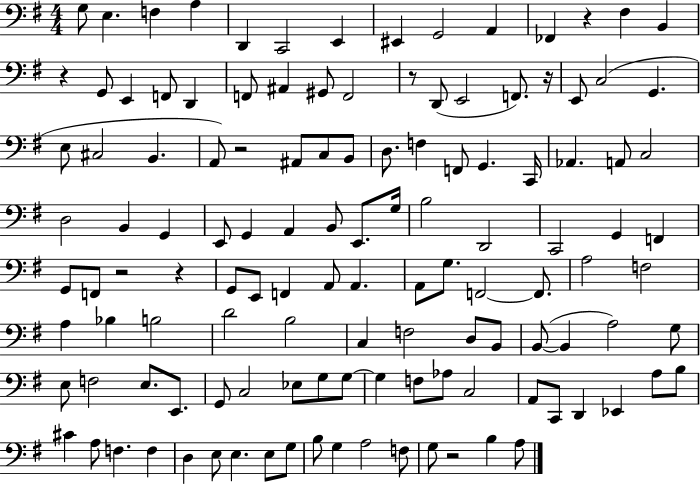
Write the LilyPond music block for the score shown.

{
  \clef bass
  \numericTimeSignature
  \time 4/4
  \key g \major
  g8 e4. f4 a4 | d,4 c,2 e,4 | eis,4 g,2 a,4 | fes,4 r4 fis4 b,4 | \break r4 g,8 e,4 f,8 d,4 | f,8 ais,4 gis,8 f,2 | r8 d,8( e,2 f,8.) r16 | e,8 c2( g,4. | \break e8 cis2 b,4. | a,8) r2 ais,8 c8 b,8 | d8. f4 f,8 g,4. c,16 | aes,4. a,8 c2 | \break d2 b,4 g,4 | e,8 g,4 a,4 b,8 e,8. g16 | b2 d,2 | c,2 g,4 f,4 | \break g,8 f,8 r2 r4 | g,8 e,8 f,4 a,8 a,4. | a,8 g8. f,2~ f,8. | a2 f2 | \break a4 bes4 b2 | d'2 b2 | c4 f2 d8 b,8 | b,8~( b,4 a2) g8 | \break e8 f2 e8. e,8. | g,8 c2 ees8 g8 g8~ | g4 f8 aes8 c2 | a,8 c,8 d,4 ees,4 a8 b8 | \break cis'4 a8 f4. f4 | d4 e8 e4. e8 g8 | b8 g4 a2 f8 | g8 r2 b4 a8 | \break \bar "|."
}